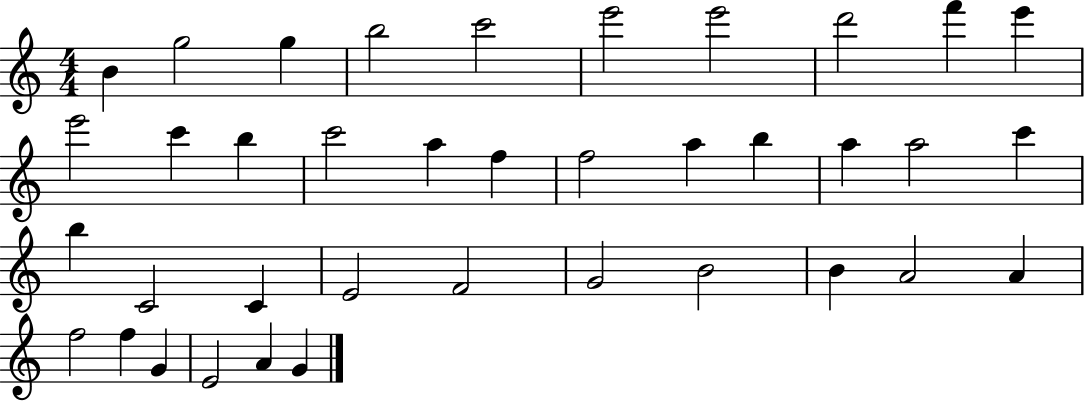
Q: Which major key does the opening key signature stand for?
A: C major